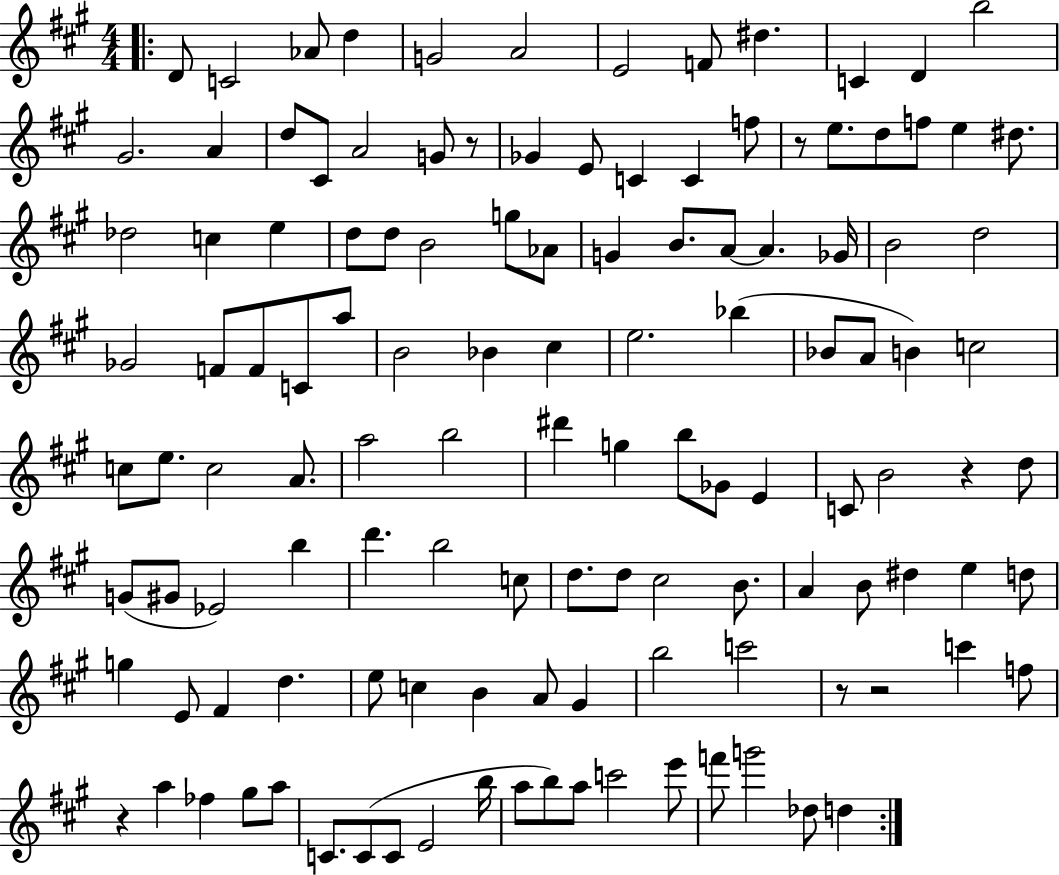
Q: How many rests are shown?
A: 6